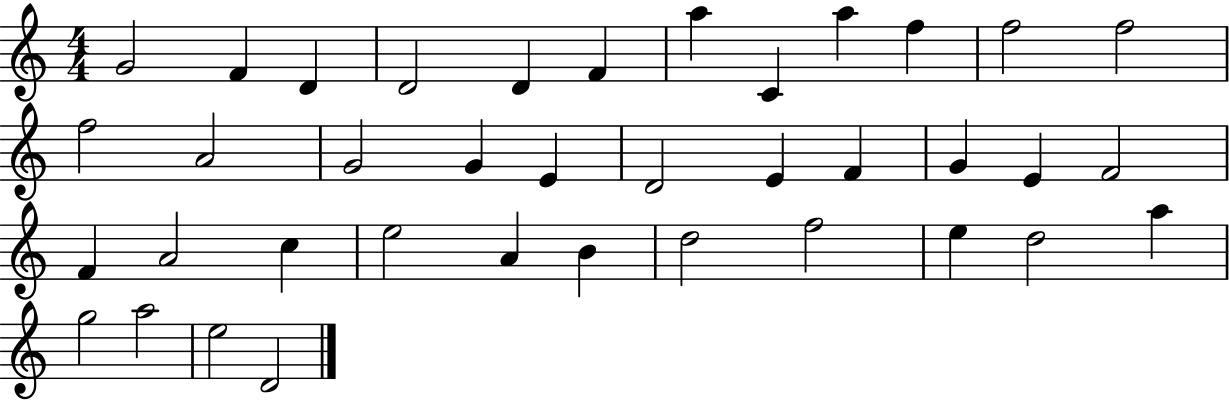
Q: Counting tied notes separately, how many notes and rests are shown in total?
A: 38